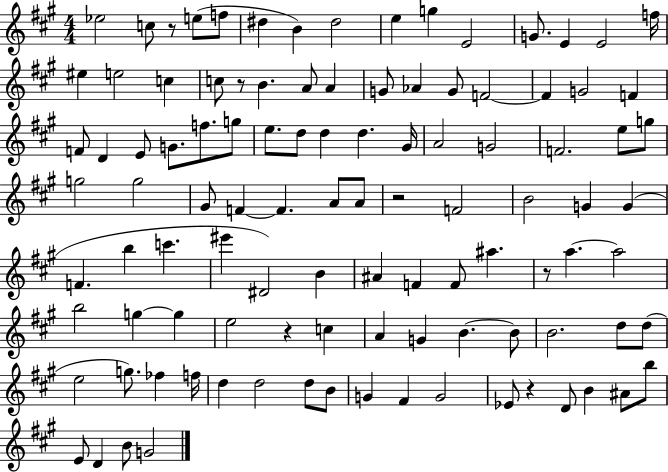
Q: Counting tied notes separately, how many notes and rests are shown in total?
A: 105